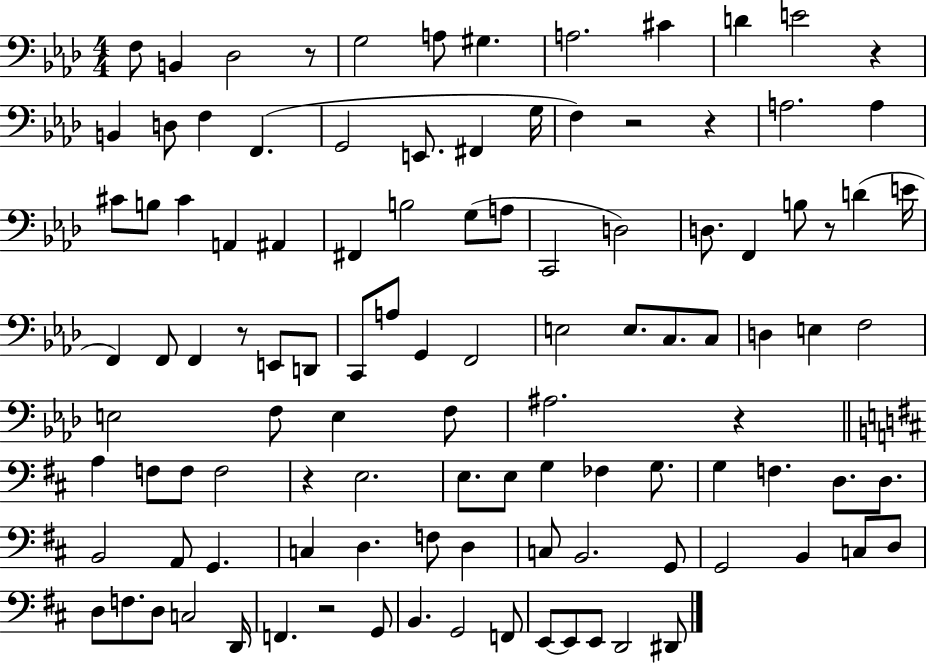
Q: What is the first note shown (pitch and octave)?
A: F3